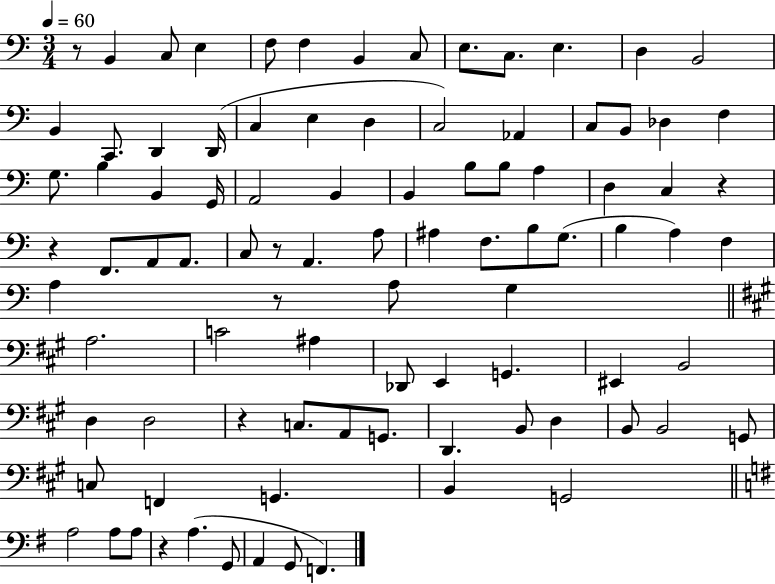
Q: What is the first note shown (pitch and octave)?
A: B2